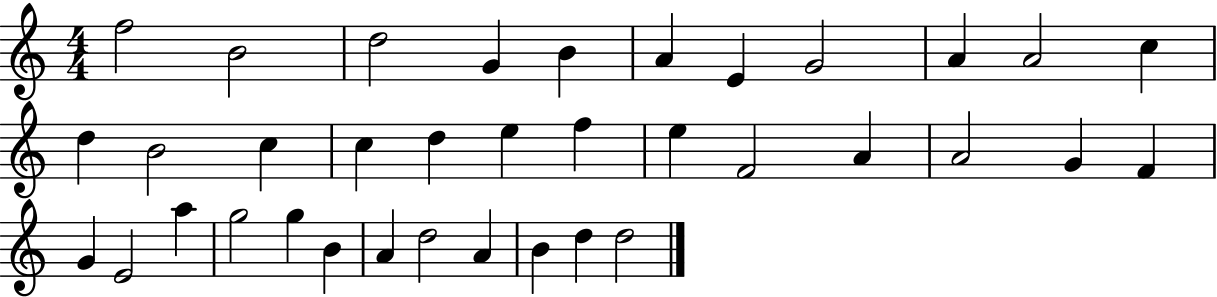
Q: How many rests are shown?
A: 0